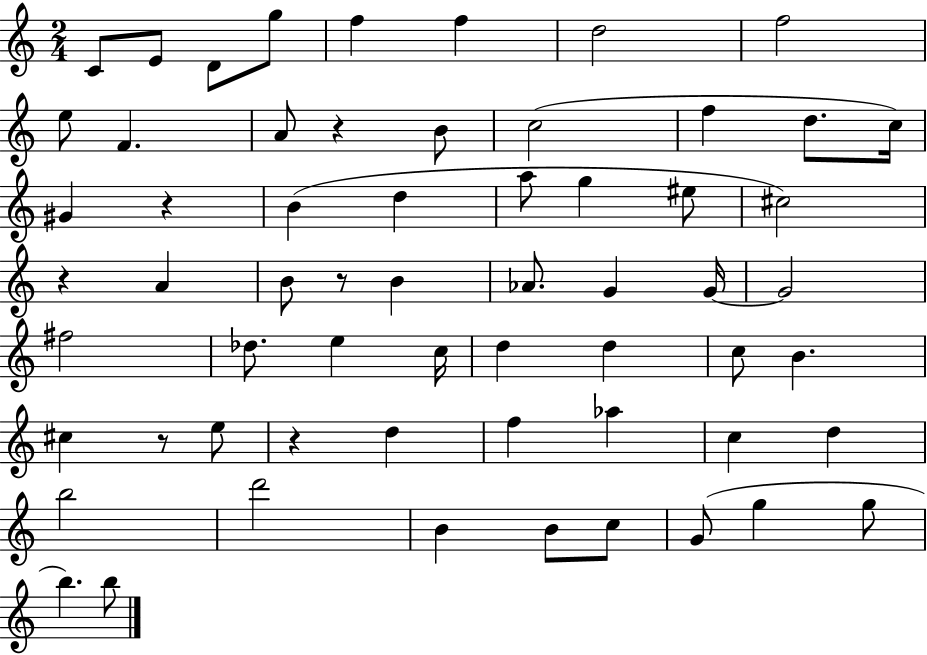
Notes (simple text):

C4/e E4/e D4/e G5/e F5/q F5/q D5/h F5/h E5/e F4/q. A4/e R/q B4/e C5/h F5/q D5/e. C5/s G#4/q R/q B4/q D5/q A5/e G5/q E#5/e C#5/h R/q A4/q B4/e R/e B4/q Ab4/e. G4/q G4/s G4/h F#5/h Db5/e. E5/q C5/s D5/q D5/q C5/e B4/q. C#5/q R/e E5/e R/q D5/q F5/q Ab5/q C5/q D5/q B5/h D6/h B4/q B4/e C5/e G4/e G5/q G5/e B5/q. B5/e